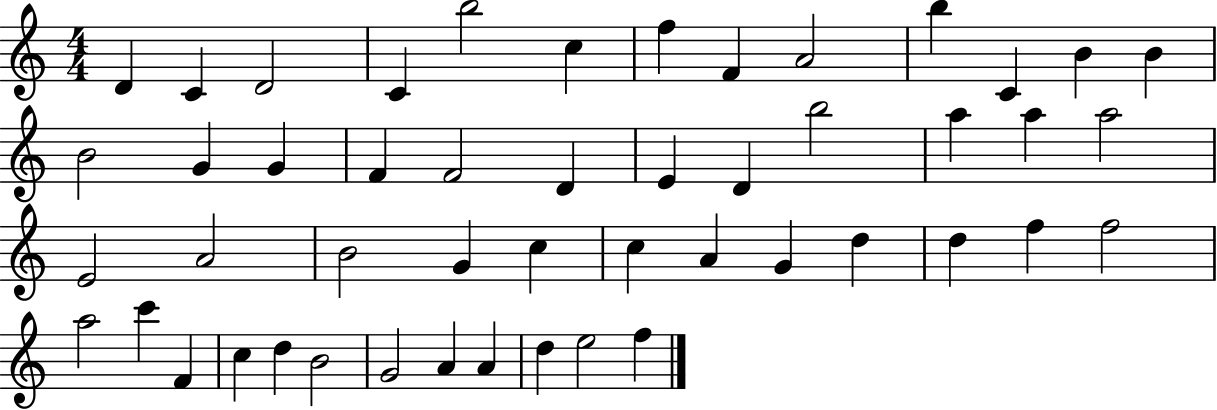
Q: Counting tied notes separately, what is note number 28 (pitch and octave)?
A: B4